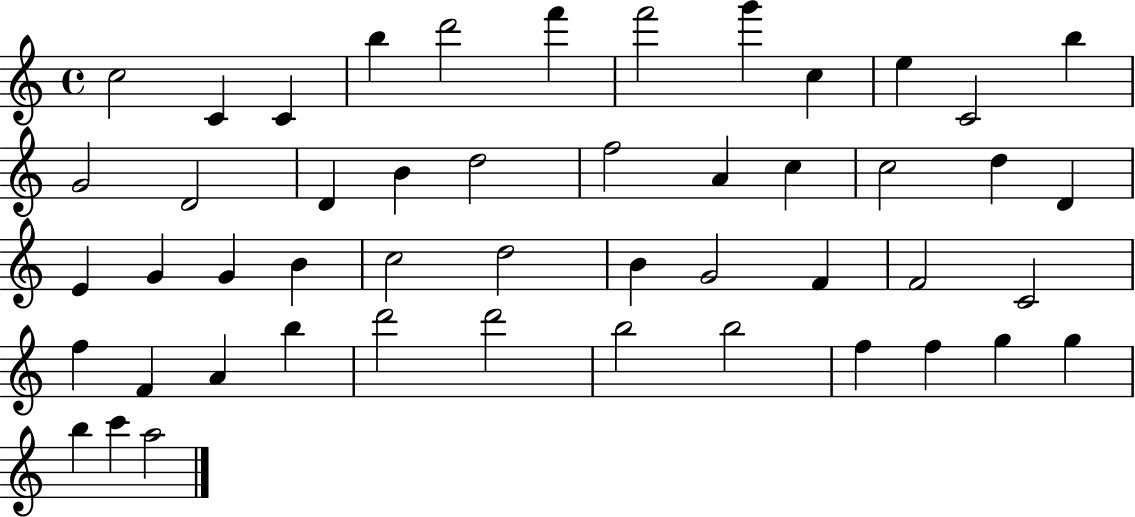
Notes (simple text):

C5/h C4/q C4/q B5/q D6/h F6/q F6/h G6/q C5/q E5/q C4/h B5/q G4/h D4/h D4/q B4/q D5/h F5/h A4/q C5/q C5/h D5/q D4/q E4/q G4/q G4/q B4/q C5/h D5/h B4/q G4/h F4/q F4/h C4/h F5/q F4/q A4/q B5/q D6/h D6/h B5/h B5/h F5/q F5/q G5/q G5/q B5/q C6/q A5/h